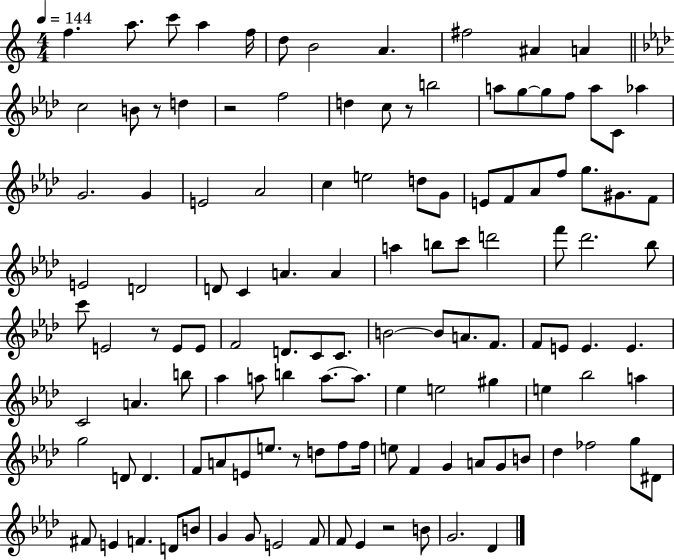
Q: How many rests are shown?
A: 6